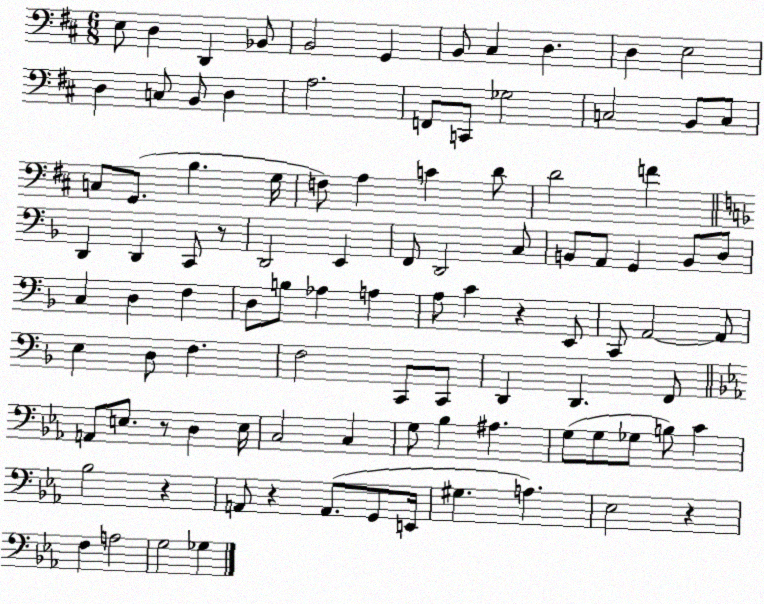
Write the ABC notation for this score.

X:1
T:
M:6/8
L:1/8
K:D clef=bass
E, D,2 D,,2 _B,, | B,,4 G,,2 | B,, C,2 D,3 | D,2 E,4 |
D,2 =C, B,, D,2 | A,6 | =F,, =C,, _G,4 | =C,4 B,, =C, |
=C, (G,,3/2 B,3 G,/2 | =F,) A,2 =C2 D | D4 =F2 ||
K:Dm clef=bass
D,,2 D,,2 C,, z | D,,4 E,,2 | F,, D,,4 C, | =B,, A,, G,,2 =B,, D, |
C,2 D,2 F,2 | D, =B, _A,2 =A,2 | A, C2 z2 E,, | C,, A,,4- A,, |
E,2 D, F,3 | F,4 C,, C,, | D,,2 D,,3 F,, ||
K:Eb clef=bass
=A,, =E,3/2 z D,2 =E,/2 | C,4 C,2 | G, B,2 ^A,3 | (G, G, _G, =B,) C2 |
B,4 z2 | =A,, z2 (=A,,3/2 G,, =E,,/2 | ^G,3 =A,3) | E,4 z2 |
F,2 =A,4 | G,4 _G,2 |]